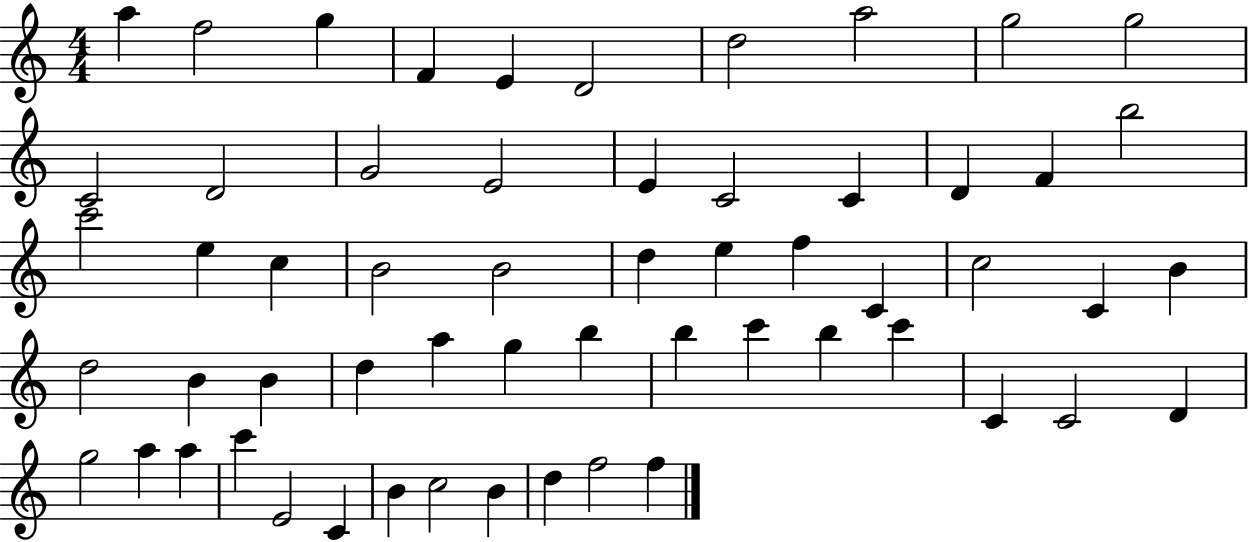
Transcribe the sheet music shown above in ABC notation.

X:1
T:
M:4/4
L:1/8
K:C
a2 f4 g2 | F2 E2 D4 | d4 a4 | g4 g4 |
C4 D4 | G4 E4 | E2 C4 C2 | D2 F2 b4 |
c'4 e2 c2 | B4 B4 | d2 e2 f2 C2 | c4 C2 B2 |
d4 B2 B2 | d2 a2 g2 b2 | b2 c'2 b2 c'2 | C2 C4 D2 |
g4 a2 a2 | c'2 E4 C2 | B2 c4 B2 | d2 f4 f2 |]